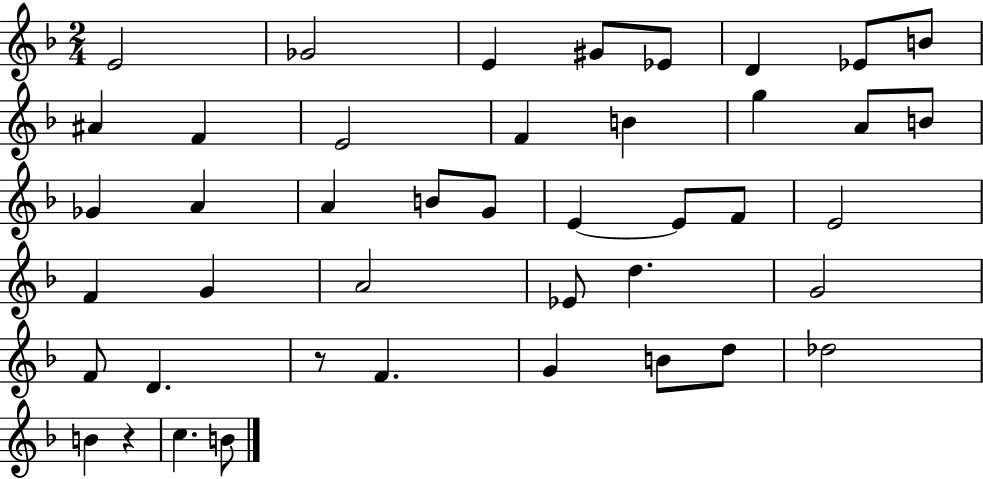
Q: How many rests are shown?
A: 2